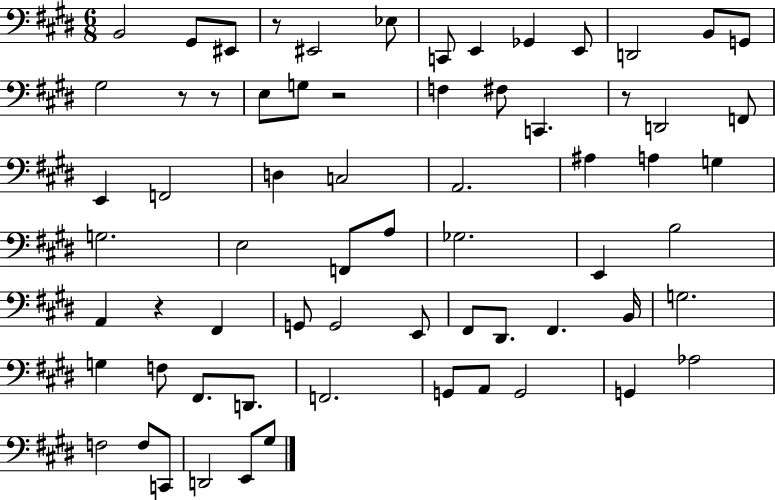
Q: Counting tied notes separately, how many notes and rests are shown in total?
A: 67